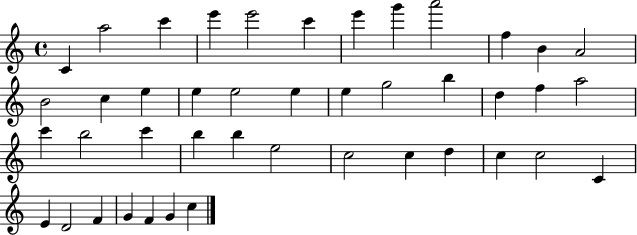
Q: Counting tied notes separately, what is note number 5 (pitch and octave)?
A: E6